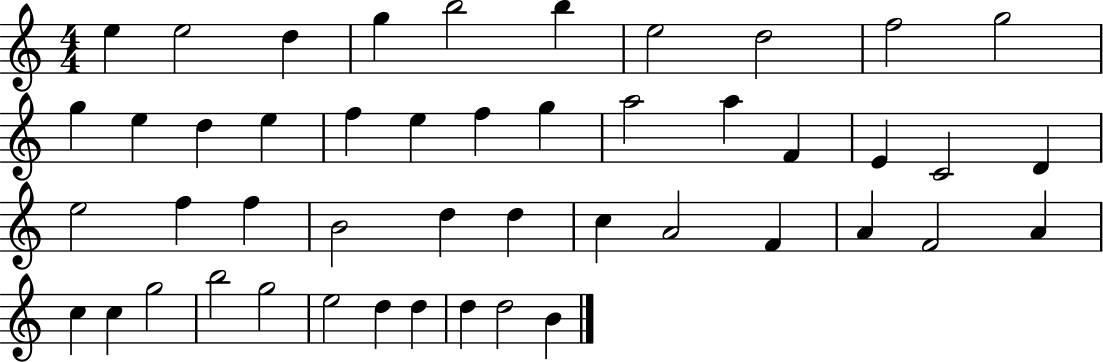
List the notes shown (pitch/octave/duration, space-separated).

E5/q E5/h D5/q G5/q B5/h B5/q E5/h D5/h F5/h G5/h G5/q E5/q D5/q E5/q F5/q E5/q F5/q G5/q A5/h A5/q F4/q E4/q C4/h D4/q E5/h F5/q F5/q B4/h D5/q D5/q C5/q A4/h F4/q A4/q F4/h A4/q C5/q C5/q G5/h B5/h G5/h E5/h D5/q D5/q D5/q D5/h B4/q